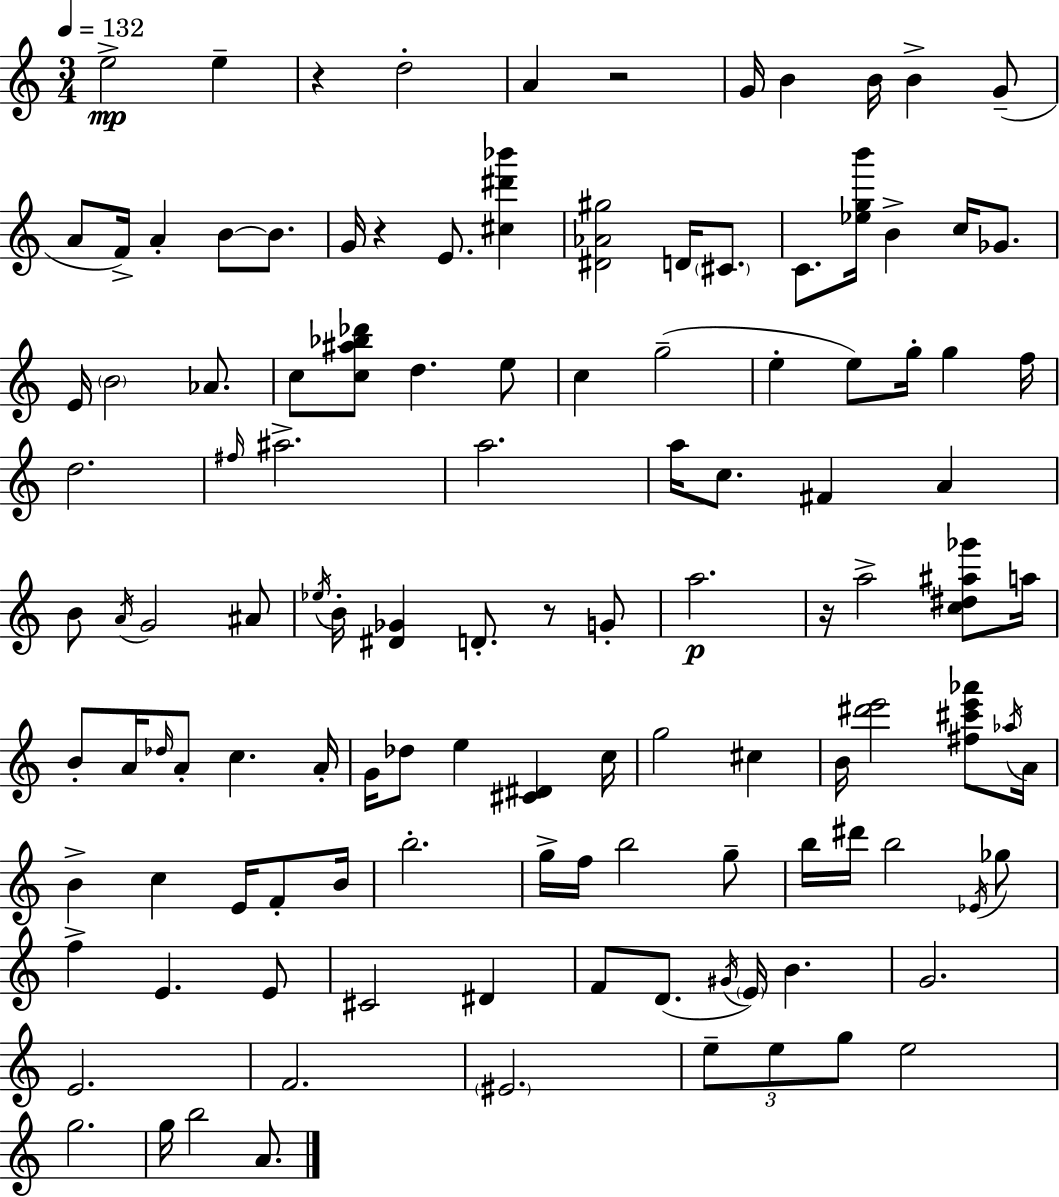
E5/h E5/q R/q D5/h A4/q R/h G4/s B4/q B4/s B4/q G4/e A4/e F4/s A4/q B4/e B4/e. G4/s R/q E4/e. [C#5,D#6,Bb6]/q [D#4,Ab4,G#5]/h D4/s C#4/e. C4/e. [Eb5,G5,B6]/s B4/q C5/s Gb4/e. E4/s B4/h Ab4/e. C5/e [C5,A#5,Bb5,Db6]/e D5/q. E5/e C5/q G5/h E5/q E5/e G5/s G5/q F5/s D5/h. {F#5/s} A#5/h. A5/h. A5/s C5/e. F#4/q A4/q B4/e {A4/s} G4/h A#4/e {Eb5/s} B4/s [D#4,Gb4]/q D4/e. R/e G4/e A5/h. R/s A5/h [C5,D#5,A#5,Gb6]/e A5/s B4/e A4/s {Db5/s} A4/e C5/q. A4/s G4/s Db5/e E5/q [C#4,D#4]/q C5/s G5/h C#5/q B4/s [D#6,E6]/h [F#5,C#6,E6,Ab6]/e {Ab5/s} A4/s B4/q C5/q E4/s F4/e B4/s B5/h. G5/s F5/s B5/h G5/e B5/s D#6/s B5/h {Eb4/s} Gb5/e F5/q E4/q. E4/e C#4/h D#4/q F4/e D4/e. {G#4/s} E4/s B4/q. G4/h. E4/h. F4/h. E#4/h. 3(E5/e E5/e G5/e) E5/h G5/h. G5/s B5/h A4/e.